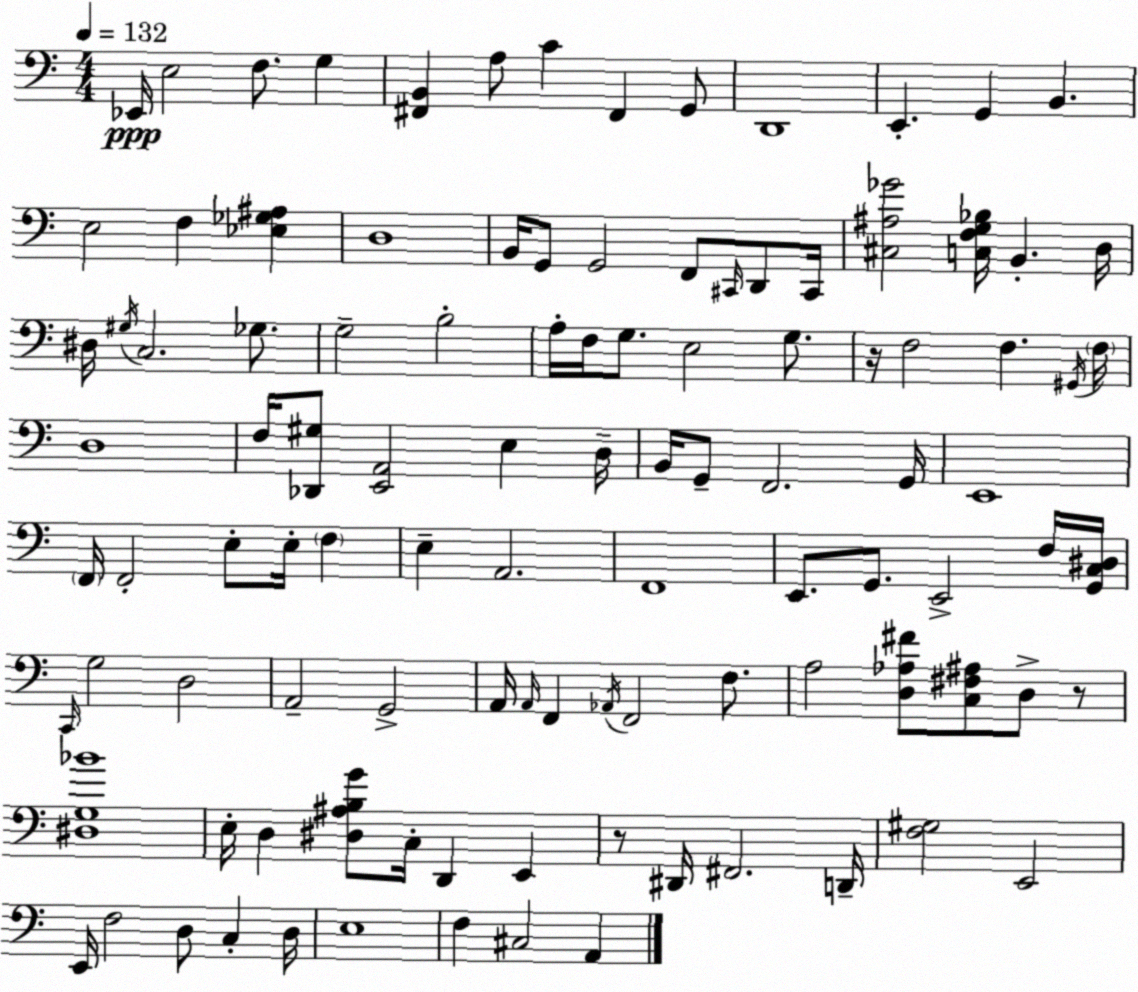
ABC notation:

X:1
T:
M:4/4
L:1/8
Q:1/4=132
K:C clef=bass
!ppp!_E,,/2 =E,4 F,3/2 G,2 | [^F,,B,,]2 A, C2 ^F,,2 G,, | D,,8 | .E,,3 G,,2 B,,3 |
E,4 F,2 [_E,_G,^A,]2 | D,8 | B,,/2 G,, G,,4 F,, {^C,,/2} D,, ^C,,/2 | [^C,^A,_G]4 [=C,F,=G,_B,]/2 .=B,,3 D,/2 |
^D,/2 {/^G,/2} C,6 _G,3/2 | !tenuto!G,4 .B,4 | .A,/2 F,/2 G,3/2 E,4 G,3/2 | z/2 F,4 F,3 {/^G,,/2} F,/2 |
D,8 | F,/2 [_D,,^G,] [E,,A,,]4 E,2 !tenuto!=D,/2 | B,,/2 !tenuto!G,, F,,6 G,,/2 | E,,8 |
F,,/2 .F,,4 .E, .E,/2 F,2 | !tenuto!E,2 A,,6 | F,,8 | E,,3/2 G,,3/2 !accent!E,,4 F,/2 [G,,C,^D,]/2 |
{C,,/2} G,4 D,4 | !tenuto!A,,4 !accent!G,,4 | A,,/2 {A,,/2} F,,2 {/_A,,/2} F,,4 F,3/2 | A,4 [D,_A,^F] [C,^F,^A,] !accent!D, z |
[^D,G,_B]8 | .E,/2 D,2 [^D,^A,B,G] .C,/2 =D,,2 E,,2 | z ^D,,/2 ^F,,6 !tenuto!=D,,/2 | [F,^G,]4 E,,4 |
E,,/2 F,4 D, .C,2 D,/2 | E,8 | F,2 ^C,4 A,,2 |]